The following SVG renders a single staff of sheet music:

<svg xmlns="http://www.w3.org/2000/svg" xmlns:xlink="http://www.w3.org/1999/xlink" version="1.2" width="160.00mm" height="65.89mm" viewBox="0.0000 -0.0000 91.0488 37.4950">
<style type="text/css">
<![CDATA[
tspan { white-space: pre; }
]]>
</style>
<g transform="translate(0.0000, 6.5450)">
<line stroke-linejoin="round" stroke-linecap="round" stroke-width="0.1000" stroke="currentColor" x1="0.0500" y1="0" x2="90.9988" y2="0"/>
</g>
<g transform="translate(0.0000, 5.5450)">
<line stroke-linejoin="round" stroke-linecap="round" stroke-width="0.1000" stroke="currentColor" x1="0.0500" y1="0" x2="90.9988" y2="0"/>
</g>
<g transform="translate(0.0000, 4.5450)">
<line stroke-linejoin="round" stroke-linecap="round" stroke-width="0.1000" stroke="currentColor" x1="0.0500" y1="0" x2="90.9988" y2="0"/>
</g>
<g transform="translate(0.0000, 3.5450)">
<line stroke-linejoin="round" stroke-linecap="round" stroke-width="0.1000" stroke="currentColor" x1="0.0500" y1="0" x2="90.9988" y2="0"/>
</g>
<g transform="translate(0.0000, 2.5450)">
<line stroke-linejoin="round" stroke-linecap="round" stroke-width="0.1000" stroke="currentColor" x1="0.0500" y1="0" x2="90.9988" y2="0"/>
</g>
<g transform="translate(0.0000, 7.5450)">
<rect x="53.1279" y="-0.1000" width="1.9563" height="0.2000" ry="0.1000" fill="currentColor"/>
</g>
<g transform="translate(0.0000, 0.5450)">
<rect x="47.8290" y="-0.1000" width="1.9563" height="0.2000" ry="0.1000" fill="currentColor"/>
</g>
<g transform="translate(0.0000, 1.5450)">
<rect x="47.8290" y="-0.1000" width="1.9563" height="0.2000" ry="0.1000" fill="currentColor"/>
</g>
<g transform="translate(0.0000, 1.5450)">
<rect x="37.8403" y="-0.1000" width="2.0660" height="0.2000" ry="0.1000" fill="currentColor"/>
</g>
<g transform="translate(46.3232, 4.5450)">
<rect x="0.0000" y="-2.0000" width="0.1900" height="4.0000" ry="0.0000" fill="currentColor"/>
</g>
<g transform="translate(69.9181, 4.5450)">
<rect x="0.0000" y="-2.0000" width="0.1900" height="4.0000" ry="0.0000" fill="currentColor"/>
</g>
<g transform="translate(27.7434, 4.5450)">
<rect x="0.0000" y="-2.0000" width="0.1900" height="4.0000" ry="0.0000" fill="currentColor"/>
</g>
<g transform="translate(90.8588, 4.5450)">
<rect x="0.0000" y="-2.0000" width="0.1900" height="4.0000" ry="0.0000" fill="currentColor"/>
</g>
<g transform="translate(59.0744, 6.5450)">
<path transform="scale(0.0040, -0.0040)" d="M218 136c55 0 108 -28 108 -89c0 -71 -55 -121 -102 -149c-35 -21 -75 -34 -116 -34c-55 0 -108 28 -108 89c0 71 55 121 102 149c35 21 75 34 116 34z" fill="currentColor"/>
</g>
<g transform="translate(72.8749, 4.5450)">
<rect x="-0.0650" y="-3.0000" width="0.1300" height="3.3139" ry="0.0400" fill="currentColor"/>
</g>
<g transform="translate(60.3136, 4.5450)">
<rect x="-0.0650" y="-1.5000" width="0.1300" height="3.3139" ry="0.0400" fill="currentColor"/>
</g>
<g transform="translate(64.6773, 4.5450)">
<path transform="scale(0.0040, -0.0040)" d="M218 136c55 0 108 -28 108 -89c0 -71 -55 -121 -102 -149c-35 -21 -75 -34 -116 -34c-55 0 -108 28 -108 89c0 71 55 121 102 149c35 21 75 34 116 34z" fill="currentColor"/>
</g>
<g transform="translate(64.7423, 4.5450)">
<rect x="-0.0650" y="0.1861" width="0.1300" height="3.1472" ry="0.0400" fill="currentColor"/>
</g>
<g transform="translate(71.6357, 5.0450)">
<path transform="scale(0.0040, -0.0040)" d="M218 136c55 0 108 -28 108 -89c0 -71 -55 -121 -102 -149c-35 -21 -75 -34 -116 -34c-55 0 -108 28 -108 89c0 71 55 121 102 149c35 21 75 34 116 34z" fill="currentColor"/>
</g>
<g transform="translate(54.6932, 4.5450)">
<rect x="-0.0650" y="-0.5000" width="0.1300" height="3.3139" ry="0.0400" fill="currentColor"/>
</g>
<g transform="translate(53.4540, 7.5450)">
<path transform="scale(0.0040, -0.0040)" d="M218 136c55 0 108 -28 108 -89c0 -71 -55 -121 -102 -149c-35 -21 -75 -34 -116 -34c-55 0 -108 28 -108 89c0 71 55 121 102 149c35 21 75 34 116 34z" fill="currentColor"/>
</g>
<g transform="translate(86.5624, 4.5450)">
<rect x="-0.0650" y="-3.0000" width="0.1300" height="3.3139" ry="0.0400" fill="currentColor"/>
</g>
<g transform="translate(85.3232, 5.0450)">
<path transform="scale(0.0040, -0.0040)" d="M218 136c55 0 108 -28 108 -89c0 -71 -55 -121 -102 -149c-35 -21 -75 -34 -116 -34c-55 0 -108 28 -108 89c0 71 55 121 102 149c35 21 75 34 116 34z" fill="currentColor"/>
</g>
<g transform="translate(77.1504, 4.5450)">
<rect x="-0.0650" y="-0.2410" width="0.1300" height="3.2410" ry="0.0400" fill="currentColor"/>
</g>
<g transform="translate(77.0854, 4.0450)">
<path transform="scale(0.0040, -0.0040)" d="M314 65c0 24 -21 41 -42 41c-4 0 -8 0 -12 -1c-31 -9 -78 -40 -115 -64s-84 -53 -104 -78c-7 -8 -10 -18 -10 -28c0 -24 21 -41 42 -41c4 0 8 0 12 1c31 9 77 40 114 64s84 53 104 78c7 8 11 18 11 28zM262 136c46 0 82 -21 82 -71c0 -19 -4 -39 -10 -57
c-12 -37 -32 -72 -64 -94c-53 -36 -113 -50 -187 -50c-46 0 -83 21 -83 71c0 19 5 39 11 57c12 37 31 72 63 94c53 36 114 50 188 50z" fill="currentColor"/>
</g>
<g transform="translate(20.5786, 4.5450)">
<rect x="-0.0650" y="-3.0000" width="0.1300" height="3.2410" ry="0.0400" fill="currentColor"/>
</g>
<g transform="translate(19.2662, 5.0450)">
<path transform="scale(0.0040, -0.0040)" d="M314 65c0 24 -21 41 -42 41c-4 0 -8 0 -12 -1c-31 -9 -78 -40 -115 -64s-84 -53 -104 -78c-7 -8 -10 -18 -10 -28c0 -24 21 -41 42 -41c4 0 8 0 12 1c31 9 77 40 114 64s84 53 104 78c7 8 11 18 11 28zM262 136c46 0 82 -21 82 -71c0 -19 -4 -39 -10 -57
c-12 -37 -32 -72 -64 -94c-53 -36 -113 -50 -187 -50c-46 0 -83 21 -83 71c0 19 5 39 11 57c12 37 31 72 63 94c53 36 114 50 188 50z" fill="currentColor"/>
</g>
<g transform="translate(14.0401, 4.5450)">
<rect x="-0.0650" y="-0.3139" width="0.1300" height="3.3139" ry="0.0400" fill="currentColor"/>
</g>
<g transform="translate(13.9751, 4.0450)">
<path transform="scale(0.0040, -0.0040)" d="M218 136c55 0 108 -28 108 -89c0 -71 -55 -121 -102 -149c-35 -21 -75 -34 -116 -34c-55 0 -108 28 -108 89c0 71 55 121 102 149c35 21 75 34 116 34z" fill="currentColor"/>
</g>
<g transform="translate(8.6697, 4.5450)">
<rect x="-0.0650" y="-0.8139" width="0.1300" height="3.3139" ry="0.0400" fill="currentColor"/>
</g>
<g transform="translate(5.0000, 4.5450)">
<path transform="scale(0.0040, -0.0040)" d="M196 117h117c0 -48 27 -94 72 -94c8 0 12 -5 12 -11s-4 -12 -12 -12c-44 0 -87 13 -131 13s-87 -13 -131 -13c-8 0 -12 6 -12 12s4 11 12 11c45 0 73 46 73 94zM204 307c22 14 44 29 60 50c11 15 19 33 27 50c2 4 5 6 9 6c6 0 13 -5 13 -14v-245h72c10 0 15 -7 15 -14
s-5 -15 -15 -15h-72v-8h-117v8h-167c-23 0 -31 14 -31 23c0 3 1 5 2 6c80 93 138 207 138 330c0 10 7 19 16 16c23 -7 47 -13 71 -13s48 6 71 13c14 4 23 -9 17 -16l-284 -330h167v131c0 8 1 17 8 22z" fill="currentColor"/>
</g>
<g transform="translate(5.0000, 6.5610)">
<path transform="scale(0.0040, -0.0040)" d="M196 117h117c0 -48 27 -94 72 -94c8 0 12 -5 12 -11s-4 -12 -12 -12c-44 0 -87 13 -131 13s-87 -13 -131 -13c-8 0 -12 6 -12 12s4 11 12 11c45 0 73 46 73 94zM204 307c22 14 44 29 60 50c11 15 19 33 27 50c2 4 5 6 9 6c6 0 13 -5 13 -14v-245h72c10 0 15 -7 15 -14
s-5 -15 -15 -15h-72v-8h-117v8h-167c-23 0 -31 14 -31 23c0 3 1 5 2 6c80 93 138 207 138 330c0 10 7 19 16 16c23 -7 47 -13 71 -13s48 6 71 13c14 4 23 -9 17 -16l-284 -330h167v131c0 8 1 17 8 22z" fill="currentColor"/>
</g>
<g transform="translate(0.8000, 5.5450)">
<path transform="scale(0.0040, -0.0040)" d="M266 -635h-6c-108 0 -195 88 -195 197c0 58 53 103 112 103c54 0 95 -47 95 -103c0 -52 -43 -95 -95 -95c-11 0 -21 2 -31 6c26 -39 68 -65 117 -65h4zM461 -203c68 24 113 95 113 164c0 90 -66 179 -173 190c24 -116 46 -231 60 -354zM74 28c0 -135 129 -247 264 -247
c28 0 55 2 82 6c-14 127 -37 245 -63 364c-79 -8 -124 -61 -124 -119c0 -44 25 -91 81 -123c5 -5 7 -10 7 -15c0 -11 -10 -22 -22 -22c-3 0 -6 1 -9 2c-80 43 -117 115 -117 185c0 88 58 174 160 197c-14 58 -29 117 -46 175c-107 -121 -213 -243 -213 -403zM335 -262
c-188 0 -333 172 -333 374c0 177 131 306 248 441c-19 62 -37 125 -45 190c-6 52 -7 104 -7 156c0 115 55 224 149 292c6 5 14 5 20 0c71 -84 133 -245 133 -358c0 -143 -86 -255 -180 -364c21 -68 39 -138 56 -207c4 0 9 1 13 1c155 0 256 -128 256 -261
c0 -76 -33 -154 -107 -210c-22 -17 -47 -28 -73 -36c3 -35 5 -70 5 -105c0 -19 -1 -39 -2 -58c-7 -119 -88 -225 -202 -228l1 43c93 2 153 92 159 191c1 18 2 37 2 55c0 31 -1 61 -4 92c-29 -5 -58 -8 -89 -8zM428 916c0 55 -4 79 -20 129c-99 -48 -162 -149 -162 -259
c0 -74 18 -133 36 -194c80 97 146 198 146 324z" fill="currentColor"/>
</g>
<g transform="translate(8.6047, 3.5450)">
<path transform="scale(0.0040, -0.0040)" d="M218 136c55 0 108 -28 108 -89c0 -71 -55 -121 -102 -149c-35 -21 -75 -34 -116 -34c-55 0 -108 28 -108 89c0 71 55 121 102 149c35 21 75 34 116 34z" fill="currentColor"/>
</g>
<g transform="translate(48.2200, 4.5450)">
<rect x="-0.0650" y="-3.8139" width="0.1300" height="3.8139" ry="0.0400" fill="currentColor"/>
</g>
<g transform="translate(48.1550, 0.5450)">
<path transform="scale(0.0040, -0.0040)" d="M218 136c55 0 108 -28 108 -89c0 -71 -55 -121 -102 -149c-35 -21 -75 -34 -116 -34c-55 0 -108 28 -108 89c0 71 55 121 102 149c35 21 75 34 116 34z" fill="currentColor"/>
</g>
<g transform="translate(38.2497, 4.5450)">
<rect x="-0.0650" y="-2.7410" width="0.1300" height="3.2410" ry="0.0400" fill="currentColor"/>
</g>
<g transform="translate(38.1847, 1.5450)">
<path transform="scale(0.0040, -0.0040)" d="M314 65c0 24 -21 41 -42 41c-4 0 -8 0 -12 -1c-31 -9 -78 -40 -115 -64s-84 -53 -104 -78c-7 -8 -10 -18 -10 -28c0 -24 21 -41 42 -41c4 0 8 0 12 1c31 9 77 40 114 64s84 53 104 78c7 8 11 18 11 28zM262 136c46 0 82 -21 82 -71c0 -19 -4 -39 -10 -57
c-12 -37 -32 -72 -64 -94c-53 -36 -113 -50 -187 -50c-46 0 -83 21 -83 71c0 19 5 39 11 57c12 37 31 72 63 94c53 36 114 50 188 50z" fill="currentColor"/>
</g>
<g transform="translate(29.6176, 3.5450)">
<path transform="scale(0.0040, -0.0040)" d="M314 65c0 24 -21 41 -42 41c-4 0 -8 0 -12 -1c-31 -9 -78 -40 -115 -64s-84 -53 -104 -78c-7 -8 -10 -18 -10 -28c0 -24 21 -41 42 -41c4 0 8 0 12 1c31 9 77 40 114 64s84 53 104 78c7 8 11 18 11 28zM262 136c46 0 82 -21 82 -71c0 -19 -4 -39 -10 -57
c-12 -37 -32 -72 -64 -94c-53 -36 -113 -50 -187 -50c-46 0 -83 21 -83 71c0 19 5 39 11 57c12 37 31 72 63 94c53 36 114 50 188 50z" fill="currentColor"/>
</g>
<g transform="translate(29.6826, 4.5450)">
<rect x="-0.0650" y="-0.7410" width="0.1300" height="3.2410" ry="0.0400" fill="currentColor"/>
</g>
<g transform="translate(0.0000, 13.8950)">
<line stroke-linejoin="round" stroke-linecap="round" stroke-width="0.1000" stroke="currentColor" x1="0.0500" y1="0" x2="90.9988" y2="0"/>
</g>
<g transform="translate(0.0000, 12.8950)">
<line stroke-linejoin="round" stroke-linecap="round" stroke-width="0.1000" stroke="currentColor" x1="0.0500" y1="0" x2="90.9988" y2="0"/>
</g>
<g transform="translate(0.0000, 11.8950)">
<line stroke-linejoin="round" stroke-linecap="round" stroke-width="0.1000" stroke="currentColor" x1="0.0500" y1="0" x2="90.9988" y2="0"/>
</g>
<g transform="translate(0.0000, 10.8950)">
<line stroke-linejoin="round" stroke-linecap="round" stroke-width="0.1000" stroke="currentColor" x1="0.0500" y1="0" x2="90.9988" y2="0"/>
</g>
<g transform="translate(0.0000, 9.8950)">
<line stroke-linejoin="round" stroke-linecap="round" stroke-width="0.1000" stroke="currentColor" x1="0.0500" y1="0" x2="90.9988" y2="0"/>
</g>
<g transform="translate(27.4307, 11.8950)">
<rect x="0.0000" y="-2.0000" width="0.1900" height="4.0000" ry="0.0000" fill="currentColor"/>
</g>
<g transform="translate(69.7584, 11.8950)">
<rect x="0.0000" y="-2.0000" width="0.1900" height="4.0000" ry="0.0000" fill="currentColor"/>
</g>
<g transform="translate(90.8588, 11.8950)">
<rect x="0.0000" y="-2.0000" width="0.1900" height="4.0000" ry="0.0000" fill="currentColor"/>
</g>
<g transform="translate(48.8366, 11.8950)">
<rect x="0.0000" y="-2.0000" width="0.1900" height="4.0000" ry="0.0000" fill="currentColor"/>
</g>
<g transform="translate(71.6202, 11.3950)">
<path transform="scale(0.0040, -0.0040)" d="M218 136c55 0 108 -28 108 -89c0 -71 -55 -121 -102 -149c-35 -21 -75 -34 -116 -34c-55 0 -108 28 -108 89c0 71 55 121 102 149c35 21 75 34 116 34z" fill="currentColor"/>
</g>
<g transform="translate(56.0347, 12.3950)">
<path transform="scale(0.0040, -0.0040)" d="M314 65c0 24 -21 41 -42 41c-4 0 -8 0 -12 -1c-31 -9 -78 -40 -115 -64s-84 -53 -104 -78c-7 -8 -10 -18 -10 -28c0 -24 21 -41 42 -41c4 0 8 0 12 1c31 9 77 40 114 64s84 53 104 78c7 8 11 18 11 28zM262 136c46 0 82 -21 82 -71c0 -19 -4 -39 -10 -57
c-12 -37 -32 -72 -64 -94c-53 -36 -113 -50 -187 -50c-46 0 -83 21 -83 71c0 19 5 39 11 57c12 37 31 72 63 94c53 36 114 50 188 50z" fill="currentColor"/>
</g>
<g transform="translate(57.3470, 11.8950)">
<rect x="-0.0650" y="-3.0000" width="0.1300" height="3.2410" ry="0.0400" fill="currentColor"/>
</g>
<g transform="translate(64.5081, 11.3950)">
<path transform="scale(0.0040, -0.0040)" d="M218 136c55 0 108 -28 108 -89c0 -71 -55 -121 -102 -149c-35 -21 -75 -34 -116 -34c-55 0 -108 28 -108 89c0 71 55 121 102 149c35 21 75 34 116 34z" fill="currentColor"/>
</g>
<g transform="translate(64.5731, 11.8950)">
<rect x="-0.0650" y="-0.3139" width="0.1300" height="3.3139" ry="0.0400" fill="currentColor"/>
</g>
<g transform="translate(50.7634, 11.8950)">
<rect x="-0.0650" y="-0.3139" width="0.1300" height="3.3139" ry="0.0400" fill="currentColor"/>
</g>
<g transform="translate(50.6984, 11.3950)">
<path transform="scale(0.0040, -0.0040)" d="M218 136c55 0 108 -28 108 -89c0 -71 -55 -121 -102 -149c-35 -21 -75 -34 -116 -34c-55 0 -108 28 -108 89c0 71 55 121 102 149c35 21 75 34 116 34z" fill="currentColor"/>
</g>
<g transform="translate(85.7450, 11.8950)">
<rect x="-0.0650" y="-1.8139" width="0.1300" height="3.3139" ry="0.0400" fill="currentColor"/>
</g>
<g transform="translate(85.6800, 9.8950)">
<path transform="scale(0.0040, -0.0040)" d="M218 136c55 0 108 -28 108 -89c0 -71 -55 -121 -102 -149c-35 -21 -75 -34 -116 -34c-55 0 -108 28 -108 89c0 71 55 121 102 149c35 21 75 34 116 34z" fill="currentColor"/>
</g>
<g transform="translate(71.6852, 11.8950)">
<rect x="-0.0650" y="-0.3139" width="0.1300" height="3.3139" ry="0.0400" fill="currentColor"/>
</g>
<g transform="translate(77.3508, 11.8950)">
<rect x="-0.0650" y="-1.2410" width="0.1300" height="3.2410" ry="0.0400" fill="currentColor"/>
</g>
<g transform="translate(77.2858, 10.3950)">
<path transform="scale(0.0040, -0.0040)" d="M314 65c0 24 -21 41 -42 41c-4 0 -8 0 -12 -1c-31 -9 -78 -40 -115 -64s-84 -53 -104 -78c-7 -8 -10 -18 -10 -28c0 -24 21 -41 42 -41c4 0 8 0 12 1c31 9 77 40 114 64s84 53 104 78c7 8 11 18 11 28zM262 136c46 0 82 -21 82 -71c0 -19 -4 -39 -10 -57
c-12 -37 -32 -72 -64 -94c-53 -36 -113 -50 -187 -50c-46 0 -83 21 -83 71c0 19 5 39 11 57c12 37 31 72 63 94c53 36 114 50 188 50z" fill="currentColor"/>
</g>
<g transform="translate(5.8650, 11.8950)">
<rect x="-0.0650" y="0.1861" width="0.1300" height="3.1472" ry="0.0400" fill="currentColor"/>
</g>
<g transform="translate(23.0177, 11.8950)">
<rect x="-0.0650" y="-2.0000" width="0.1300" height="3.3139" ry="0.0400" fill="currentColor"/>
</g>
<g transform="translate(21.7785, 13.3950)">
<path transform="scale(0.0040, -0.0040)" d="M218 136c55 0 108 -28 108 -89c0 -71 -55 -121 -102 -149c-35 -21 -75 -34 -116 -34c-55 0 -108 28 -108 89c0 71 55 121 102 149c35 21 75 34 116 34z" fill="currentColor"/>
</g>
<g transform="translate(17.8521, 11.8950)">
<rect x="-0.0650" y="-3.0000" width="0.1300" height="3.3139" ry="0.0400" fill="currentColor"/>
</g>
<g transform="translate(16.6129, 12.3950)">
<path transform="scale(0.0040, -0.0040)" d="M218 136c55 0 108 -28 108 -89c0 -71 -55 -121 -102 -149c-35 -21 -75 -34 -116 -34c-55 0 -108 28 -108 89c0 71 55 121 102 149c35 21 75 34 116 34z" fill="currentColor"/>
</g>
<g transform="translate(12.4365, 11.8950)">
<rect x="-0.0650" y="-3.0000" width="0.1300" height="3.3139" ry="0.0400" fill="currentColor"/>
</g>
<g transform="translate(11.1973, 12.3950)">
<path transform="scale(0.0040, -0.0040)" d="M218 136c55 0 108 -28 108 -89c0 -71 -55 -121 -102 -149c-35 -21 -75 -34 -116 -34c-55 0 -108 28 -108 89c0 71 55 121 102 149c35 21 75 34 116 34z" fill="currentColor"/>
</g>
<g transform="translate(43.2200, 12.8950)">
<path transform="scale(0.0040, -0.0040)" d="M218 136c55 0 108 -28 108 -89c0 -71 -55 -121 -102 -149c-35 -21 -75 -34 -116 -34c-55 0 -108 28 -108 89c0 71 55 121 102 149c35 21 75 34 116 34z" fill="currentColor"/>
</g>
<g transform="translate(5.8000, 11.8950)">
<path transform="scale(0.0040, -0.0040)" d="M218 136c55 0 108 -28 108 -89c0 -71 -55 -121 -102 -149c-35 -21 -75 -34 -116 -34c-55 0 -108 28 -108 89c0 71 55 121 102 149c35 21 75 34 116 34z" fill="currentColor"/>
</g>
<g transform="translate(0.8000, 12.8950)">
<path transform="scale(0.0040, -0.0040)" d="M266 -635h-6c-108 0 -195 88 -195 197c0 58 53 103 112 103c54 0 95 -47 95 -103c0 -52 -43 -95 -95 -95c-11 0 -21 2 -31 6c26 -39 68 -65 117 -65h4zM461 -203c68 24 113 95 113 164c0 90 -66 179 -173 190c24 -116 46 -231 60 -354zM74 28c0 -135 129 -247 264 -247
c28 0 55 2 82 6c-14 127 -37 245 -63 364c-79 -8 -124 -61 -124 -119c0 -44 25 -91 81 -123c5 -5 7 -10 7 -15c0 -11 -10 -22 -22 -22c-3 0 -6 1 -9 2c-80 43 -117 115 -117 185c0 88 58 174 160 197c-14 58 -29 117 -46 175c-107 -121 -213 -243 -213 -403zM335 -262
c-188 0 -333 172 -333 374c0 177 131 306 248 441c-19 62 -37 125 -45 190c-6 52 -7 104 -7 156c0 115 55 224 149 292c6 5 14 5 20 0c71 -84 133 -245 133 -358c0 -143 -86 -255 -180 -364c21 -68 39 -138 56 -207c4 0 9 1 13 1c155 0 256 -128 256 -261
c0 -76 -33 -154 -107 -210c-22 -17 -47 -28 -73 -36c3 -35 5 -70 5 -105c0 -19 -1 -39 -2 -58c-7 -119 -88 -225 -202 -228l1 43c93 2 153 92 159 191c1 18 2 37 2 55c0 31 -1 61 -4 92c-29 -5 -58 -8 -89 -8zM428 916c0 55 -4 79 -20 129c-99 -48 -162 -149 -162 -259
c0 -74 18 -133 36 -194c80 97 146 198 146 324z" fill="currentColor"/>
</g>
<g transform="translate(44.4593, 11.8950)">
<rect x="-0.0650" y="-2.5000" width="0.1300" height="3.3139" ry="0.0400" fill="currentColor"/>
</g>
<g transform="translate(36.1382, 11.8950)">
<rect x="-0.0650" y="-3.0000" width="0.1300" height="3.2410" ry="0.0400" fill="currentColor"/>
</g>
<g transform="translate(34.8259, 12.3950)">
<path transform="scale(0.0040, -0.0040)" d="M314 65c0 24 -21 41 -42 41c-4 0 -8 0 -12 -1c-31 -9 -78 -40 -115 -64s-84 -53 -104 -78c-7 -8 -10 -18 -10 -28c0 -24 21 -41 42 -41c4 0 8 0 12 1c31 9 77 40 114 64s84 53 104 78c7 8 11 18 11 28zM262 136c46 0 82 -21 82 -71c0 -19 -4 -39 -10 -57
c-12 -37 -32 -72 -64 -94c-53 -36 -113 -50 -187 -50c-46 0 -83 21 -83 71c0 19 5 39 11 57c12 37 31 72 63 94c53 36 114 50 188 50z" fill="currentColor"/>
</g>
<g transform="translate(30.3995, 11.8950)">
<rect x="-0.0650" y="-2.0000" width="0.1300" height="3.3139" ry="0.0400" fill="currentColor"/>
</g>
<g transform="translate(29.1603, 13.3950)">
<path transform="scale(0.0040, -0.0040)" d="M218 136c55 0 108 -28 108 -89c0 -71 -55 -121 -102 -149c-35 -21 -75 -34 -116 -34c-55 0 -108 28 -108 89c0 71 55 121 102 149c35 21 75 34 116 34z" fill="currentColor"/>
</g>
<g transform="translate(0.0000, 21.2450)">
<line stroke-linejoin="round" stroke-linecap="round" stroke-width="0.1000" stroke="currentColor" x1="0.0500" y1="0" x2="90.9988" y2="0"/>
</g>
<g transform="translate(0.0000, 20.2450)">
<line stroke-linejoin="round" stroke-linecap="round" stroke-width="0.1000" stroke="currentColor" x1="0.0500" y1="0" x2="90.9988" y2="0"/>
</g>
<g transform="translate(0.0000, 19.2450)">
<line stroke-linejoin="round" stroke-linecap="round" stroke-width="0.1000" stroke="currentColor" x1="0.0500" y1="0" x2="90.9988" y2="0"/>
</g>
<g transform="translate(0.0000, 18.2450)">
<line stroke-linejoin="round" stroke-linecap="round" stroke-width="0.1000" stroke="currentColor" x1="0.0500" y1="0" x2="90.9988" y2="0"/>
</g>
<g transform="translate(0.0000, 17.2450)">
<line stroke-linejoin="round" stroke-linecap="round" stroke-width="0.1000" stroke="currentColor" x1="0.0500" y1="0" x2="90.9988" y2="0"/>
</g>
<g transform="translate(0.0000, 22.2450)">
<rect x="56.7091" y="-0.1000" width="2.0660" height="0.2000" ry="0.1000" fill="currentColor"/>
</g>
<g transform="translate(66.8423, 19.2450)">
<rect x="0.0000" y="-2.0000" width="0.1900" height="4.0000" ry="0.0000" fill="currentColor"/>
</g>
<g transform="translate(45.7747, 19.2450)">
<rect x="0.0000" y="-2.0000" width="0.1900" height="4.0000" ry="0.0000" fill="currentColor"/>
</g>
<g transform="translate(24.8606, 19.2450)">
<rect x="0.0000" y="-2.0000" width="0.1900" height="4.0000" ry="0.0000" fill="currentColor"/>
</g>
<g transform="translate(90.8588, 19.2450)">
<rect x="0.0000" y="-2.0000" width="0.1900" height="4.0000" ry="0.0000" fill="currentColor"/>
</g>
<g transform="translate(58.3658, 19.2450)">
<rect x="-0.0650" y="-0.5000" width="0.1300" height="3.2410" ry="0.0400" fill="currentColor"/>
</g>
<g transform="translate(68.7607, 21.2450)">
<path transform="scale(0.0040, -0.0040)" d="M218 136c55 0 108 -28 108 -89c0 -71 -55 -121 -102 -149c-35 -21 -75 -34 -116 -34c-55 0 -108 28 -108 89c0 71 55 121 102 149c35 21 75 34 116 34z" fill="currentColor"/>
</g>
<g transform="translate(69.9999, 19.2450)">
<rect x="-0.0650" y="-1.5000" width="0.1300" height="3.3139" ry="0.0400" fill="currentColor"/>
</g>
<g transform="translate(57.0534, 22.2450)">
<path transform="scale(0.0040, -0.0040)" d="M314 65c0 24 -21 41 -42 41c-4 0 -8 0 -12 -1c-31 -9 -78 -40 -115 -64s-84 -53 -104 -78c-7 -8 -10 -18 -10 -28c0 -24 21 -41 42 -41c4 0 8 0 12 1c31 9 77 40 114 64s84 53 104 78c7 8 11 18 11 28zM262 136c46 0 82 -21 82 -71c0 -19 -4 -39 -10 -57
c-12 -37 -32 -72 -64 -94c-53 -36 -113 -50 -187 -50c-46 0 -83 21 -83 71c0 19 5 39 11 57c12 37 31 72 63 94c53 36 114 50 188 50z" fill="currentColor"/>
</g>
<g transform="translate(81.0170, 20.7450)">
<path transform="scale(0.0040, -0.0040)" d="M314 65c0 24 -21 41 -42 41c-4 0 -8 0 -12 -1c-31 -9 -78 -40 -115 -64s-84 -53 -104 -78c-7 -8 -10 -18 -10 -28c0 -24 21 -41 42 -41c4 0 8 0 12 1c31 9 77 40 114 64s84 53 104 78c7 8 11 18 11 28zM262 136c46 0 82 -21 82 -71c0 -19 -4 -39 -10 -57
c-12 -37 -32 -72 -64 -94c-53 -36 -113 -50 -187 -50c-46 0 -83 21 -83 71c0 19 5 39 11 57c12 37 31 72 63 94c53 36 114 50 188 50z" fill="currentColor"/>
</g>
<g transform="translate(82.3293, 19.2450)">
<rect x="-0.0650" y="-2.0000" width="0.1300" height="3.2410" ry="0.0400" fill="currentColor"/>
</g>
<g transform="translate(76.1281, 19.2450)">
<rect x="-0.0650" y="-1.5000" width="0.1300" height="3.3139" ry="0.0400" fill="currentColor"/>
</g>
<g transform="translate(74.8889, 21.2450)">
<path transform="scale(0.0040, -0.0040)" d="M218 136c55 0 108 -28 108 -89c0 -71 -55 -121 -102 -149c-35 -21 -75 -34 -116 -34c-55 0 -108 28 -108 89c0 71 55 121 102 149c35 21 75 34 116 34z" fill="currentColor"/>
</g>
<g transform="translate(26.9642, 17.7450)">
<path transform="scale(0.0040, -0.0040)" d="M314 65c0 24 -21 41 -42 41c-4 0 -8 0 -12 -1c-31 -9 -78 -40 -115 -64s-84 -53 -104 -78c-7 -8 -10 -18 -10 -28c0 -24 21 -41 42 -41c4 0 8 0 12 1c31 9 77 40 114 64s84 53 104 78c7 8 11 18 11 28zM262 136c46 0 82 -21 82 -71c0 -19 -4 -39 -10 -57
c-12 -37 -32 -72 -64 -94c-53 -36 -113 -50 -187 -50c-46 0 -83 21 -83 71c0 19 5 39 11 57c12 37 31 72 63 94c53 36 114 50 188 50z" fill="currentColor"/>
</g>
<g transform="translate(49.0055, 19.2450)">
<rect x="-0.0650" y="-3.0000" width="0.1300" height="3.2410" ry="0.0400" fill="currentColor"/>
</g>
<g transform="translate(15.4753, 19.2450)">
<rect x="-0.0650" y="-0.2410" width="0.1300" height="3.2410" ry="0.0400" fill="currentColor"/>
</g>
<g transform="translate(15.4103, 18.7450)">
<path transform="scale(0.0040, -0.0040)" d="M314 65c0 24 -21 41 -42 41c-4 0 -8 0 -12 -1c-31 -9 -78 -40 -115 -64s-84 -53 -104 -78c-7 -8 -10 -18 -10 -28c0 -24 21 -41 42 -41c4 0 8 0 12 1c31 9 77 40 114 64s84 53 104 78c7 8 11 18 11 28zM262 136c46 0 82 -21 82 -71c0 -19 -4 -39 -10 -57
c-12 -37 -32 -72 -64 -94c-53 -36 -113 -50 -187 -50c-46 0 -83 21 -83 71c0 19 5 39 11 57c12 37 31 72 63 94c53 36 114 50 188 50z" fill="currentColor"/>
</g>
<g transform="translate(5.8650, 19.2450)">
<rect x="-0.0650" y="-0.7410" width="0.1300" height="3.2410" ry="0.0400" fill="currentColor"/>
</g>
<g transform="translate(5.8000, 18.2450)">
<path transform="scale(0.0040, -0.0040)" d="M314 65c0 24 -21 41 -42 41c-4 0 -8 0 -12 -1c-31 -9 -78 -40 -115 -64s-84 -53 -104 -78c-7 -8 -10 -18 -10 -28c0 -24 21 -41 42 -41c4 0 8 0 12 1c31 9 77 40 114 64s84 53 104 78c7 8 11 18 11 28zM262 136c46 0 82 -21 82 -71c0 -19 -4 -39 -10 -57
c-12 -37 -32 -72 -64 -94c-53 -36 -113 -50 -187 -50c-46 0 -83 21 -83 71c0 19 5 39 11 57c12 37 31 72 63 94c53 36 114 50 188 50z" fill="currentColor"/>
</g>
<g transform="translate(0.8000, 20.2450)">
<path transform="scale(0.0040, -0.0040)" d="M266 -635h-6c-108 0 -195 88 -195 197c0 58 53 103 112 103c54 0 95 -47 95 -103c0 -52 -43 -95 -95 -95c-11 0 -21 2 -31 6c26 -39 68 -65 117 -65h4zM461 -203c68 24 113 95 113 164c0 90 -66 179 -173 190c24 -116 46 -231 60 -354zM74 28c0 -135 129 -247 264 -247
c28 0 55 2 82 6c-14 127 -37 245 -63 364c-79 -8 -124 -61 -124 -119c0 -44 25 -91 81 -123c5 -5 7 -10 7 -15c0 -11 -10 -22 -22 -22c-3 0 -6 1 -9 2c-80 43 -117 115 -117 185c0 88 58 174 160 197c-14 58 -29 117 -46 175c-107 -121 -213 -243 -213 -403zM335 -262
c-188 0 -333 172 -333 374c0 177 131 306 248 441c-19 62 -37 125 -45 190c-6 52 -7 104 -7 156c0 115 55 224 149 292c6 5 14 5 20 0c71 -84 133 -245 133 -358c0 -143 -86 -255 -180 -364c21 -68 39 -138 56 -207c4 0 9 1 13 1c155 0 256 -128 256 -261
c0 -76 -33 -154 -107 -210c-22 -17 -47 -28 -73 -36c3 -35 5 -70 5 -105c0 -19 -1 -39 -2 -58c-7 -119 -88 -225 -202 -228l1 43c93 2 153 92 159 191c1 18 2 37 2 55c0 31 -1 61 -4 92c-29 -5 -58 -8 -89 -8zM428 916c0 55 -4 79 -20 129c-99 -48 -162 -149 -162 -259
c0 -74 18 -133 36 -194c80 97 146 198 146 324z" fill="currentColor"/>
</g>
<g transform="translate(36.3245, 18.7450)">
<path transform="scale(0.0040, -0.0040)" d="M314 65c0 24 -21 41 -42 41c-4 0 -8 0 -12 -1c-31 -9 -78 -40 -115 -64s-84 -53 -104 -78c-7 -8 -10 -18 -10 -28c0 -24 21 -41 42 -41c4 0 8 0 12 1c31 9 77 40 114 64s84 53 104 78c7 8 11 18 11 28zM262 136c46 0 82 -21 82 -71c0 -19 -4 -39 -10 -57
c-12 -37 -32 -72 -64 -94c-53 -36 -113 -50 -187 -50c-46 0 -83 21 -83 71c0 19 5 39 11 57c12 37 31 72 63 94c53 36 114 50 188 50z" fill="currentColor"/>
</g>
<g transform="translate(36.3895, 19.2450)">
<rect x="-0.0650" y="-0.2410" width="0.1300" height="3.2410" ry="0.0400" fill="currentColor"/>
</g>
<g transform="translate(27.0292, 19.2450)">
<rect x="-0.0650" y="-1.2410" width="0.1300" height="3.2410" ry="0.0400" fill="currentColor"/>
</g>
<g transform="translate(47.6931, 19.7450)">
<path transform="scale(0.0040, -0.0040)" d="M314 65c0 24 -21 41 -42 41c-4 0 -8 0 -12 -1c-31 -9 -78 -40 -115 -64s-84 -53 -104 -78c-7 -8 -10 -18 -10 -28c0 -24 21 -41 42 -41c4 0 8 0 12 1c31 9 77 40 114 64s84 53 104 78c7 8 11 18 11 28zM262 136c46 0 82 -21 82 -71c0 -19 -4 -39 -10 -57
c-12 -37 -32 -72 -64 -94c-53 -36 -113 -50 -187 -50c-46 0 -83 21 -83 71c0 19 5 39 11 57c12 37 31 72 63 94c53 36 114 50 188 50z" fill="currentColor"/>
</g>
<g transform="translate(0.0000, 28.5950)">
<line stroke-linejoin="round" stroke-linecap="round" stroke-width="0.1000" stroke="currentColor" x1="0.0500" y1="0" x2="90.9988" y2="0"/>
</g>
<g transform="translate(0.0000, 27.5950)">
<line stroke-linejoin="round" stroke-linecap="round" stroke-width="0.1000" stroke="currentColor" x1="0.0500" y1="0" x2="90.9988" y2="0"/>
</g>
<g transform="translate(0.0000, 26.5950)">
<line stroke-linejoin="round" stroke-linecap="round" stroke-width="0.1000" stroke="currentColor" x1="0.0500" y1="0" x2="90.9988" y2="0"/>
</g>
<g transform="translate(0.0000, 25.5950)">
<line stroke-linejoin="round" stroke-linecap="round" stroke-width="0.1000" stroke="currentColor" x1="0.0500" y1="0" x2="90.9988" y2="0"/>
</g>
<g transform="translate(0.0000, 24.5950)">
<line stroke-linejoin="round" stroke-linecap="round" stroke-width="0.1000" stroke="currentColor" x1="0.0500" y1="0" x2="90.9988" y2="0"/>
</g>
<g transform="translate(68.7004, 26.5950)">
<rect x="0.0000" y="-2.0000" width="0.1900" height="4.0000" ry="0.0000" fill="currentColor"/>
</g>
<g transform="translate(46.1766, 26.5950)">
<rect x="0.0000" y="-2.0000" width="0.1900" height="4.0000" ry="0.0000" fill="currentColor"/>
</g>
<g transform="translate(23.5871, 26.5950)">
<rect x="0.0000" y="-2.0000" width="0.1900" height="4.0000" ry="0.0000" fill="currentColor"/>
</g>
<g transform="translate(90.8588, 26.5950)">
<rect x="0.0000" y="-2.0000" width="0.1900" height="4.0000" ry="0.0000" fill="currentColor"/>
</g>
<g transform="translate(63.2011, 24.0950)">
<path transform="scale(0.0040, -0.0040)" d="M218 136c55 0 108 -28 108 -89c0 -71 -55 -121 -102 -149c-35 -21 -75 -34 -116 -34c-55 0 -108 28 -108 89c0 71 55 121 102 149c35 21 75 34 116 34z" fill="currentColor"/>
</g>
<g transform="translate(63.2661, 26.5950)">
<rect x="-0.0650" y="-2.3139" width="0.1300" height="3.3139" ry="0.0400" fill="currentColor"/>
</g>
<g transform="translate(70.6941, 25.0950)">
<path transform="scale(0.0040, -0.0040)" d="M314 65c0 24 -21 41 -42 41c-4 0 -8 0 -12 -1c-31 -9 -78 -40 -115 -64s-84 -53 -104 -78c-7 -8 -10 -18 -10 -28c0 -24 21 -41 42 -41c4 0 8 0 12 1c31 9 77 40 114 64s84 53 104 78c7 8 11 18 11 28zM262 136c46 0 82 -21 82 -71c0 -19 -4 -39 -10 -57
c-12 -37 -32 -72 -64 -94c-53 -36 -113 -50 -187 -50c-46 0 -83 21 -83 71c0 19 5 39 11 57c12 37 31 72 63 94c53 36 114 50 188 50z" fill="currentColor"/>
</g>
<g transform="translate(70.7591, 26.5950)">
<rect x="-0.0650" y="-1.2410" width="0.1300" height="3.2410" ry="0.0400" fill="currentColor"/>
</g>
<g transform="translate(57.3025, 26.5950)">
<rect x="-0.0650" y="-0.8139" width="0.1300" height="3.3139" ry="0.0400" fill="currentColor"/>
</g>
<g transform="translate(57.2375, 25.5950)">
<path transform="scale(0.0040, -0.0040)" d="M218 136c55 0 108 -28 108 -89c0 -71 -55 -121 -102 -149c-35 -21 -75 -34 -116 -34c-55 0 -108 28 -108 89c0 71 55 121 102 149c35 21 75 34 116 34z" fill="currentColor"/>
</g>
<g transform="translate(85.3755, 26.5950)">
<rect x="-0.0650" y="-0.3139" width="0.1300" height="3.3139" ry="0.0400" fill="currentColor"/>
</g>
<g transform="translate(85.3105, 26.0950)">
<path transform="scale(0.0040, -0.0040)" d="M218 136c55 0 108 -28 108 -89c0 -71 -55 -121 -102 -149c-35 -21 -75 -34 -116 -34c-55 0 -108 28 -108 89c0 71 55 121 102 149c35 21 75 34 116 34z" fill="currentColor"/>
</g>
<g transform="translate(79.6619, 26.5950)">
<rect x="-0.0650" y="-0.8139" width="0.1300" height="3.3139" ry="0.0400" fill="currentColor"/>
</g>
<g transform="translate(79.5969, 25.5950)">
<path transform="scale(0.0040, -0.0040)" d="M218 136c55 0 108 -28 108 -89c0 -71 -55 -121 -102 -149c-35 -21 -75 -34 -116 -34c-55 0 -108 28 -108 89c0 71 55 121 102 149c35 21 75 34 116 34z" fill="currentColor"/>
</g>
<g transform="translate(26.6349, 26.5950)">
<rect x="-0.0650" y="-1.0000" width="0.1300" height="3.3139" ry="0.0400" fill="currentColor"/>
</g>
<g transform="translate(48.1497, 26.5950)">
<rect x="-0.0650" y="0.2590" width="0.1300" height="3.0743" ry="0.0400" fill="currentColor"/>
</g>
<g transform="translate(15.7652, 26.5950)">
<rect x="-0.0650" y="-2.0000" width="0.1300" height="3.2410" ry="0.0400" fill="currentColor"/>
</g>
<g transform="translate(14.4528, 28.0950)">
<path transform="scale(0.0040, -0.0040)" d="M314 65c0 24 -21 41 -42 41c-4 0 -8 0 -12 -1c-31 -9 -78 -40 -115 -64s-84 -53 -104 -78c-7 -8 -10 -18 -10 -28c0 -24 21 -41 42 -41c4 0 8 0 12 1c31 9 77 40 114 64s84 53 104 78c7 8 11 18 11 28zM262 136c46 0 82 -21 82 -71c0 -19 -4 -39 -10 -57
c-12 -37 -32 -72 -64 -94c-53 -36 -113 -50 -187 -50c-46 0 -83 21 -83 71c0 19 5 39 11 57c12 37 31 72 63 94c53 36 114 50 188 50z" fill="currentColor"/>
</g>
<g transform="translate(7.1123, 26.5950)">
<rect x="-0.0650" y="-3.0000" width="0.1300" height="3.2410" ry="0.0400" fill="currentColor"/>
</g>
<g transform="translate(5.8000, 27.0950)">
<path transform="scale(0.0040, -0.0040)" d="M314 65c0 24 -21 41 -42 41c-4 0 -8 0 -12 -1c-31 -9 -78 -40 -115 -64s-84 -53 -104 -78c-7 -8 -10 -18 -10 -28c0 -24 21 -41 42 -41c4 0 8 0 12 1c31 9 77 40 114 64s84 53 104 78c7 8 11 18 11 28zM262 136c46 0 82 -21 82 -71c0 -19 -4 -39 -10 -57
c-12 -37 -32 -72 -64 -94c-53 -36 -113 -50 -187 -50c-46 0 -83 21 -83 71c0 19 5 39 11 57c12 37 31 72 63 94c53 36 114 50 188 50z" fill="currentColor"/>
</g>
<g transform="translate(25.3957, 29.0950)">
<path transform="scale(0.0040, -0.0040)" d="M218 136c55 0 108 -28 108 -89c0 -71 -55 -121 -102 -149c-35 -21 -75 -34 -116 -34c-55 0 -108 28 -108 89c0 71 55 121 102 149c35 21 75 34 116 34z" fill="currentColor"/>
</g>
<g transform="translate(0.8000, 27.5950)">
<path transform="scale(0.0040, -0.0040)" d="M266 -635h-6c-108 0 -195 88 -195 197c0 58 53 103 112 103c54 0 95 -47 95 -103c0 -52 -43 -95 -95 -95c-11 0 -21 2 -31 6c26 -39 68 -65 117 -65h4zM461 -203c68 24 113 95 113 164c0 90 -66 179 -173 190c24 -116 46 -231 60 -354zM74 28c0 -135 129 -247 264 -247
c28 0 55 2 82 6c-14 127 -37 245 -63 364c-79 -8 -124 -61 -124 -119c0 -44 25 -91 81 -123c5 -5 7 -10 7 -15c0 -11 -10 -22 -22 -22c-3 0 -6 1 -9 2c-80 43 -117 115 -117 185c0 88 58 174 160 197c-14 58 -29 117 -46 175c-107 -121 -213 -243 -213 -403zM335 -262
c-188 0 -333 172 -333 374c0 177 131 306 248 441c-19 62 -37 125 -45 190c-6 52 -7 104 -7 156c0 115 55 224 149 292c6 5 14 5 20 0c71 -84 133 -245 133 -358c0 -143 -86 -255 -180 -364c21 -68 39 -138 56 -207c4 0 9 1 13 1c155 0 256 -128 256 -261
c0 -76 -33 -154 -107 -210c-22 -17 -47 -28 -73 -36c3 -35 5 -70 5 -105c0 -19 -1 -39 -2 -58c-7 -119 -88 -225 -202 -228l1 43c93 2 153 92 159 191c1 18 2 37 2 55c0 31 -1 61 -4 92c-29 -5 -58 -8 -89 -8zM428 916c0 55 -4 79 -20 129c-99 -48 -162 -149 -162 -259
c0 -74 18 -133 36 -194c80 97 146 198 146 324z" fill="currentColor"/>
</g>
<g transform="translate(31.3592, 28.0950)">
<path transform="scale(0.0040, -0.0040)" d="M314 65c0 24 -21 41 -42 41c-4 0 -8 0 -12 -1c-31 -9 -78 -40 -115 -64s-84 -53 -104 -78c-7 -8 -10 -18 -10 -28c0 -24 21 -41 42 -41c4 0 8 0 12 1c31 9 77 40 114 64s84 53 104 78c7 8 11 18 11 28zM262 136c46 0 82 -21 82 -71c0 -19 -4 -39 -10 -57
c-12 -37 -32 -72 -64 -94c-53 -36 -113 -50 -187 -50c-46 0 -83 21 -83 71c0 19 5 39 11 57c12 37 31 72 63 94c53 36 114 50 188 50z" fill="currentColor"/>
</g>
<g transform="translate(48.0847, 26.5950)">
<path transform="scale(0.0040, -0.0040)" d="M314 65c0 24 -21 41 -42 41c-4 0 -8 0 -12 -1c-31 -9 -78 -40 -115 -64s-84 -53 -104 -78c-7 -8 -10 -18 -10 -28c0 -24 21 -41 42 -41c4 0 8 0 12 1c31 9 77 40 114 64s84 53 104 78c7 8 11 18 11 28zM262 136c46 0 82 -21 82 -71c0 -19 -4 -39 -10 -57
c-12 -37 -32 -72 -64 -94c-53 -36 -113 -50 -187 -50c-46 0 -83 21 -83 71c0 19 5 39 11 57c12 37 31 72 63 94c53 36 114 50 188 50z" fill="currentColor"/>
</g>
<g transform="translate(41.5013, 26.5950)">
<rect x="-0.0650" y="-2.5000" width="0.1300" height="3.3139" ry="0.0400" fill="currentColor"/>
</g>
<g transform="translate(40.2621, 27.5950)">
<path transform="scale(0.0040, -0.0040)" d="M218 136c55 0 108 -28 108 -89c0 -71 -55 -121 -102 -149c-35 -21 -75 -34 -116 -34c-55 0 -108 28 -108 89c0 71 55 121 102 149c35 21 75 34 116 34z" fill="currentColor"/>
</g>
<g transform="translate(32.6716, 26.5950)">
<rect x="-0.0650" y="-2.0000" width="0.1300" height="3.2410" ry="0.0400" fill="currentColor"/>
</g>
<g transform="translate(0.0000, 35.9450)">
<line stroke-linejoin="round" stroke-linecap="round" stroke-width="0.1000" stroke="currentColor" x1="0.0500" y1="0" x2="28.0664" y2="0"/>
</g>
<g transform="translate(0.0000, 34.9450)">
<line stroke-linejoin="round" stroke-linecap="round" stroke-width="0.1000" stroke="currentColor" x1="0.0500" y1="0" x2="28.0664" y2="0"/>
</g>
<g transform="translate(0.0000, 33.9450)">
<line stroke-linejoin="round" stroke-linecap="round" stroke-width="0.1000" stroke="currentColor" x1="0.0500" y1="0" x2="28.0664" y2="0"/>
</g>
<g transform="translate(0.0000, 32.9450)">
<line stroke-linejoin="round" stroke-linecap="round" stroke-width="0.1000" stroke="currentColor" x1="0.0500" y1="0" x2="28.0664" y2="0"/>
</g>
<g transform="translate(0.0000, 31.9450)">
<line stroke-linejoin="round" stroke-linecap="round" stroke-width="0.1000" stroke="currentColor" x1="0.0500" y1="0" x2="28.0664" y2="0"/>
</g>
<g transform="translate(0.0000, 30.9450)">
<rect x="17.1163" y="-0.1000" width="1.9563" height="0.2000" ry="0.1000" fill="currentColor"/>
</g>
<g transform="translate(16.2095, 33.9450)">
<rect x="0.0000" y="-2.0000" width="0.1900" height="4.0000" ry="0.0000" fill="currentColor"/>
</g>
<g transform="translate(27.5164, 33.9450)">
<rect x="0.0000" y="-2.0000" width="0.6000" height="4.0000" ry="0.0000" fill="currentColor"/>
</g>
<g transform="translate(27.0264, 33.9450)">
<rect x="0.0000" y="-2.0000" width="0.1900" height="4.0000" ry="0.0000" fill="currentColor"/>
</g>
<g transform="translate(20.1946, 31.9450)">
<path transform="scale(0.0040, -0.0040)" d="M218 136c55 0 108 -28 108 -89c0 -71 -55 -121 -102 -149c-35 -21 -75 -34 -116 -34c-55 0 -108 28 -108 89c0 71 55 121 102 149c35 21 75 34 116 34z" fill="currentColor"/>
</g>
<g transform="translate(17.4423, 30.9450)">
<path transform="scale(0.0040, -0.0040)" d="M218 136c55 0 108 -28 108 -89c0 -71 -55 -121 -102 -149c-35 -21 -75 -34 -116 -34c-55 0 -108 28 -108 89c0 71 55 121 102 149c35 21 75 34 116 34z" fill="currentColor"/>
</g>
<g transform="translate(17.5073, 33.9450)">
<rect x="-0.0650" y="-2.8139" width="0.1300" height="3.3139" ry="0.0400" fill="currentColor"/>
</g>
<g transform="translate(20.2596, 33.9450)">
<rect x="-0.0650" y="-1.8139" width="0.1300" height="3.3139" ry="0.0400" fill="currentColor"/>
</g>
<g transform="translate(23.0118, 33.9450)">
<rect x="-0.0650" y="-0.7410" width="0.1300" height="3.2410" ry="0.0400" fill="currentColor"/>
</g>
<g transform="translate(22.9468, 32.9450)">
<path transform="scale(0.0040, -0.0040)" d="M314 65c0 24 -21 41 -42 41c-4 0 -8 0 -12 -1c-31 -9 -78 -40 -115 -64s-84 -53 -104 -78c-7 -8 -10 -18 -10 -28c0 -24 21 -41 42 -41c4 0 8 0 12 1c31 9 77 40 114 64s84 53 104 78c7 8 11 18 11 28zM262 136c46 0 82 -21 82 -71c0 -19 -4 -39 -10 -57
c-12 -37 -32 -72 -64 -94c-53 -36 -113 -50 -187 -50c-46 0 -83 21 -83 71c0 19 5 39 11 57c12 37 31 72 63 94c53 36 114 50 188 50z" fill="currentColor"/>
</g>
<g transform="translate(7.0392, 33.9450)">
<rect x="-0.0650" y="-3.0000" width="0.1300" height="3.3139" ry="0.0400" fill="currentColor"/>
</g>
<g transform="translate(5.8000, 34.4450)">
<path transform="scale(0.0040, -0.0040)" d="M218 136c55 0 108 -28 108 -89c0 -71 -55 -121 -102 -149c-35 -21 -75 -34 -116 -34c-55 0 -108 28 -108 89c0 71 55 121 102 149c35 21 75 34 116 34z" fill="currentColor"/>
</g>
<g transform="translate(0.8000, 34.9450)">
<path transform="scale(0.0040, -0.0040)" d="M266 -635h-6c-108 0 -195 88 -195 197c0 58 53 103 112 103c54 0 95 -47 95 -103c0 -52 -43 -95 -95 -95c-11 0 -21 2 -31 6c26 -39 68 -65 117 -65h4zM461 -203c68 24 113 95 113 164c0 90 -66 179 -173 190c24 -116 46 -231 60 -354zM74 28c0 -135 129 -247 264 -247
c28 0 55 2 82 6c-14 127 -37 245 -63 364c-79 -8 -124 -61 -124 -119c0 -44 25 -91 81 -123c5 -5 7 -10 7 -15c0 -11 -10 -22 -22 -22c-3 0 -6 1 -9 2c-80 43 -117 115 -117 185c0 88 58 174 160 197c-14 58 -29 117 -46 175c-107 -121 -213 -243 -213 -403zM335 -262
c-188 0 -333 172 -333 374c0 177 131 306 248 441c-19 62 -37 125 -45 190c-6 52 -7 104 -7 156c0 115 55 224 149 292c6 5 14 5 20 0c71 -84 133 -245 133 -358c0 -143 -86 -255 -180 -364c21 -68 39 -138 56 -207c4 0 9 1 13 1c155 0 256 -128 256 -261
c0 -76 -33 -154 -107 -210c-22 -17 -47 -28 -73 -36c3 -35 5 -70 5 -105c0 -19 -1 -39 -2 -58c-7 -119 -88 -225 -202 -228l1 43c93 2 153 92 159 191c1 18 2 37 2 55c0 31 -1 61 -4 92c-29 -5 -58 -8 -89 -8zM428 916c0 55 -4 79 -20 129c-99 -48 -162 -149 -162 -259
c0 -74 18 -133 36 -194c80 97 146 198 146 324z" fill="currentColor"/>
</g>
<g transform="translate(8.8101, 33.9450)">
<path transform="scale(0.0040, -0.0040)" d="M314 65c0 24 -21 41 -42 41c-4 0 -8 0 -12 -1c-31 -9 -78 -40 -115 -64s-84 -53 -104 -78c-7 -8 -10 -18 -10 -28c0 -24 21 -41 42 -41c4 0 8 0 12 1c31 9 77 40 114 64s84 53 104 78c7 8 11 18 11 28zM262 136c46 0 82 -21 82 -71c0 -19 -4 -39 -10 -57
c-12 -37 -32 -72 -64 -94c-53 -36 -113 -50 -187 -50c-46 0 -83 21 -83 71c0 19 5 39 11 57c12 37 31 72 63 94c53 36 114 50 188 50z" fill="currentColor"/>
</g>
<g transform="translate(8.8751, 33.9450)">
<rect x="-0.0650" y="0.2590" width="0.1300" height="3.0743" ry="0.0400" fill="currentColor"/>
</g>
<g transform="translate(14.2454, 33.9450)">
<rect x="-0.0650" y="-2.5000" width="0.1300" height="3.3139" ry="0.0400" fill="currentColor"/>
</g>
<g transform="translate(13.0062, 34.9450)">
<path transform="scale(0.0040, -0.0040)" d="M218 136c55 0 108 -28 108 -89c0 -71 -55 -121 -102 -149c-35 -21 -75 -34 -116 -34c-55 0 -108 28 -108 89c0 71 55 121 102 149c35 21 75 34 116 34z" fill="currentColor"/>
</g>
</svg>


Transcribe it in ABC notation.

X:1
T:
M:4/4
L:1/8
K:C
d2 c2 A4 | d4 a4 | c'2 C2 E2 B2 | A2 c4 A2 |
B2 A2 A2 F2 | F2 A4 G2 | c2 A4 c2 | c2 e4 f2 |
d4 c4 | e4 c4 | A4 C4 | E2 E2 F4 |
A4 F4 | D2 F4 G2 | B4 d2 g2 | e4 d2 c2 |
A2 B4 G2 | a2 f2 d4 |]